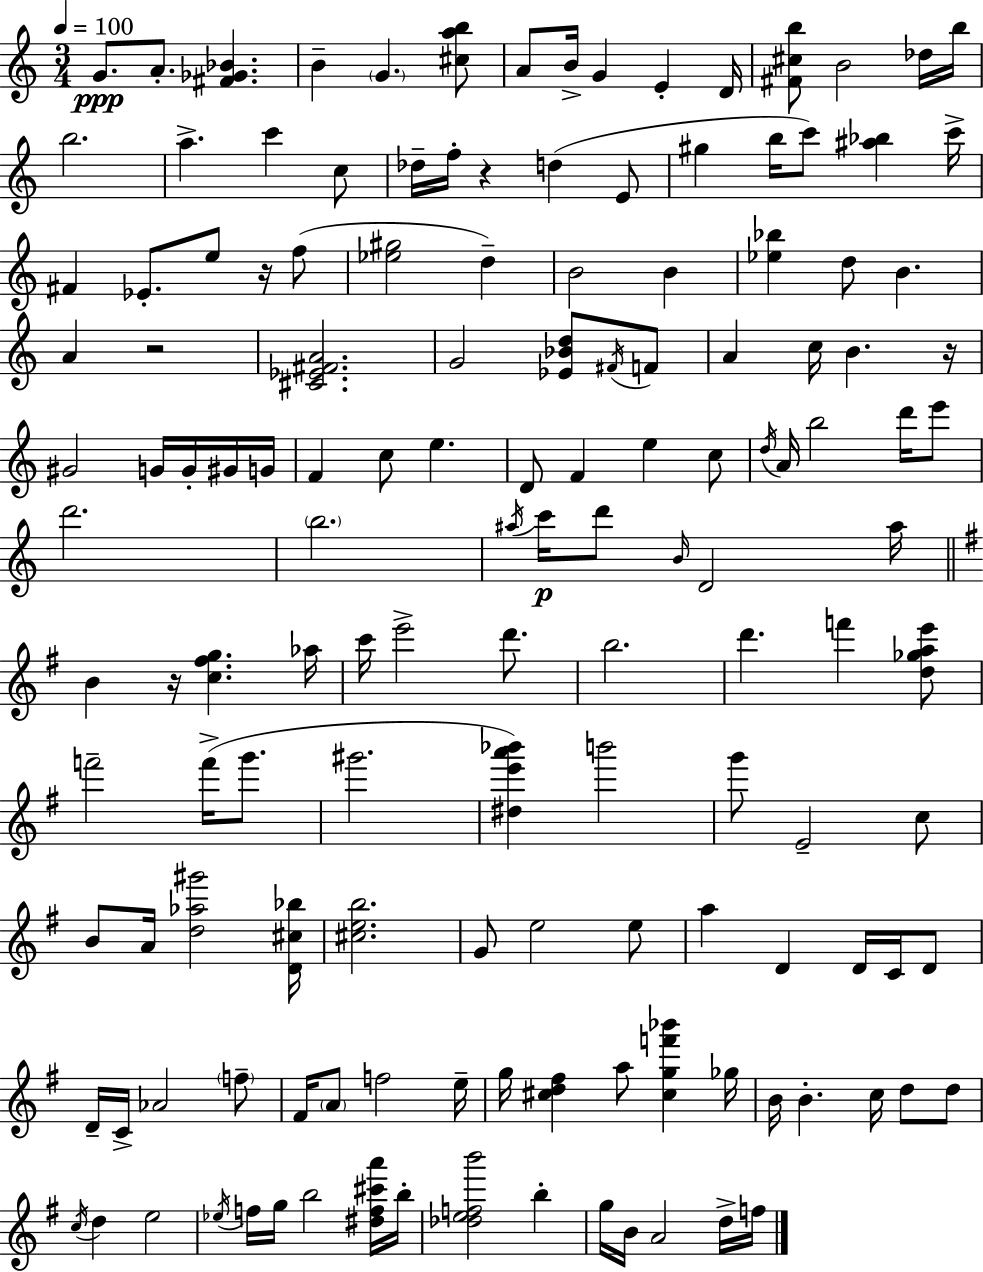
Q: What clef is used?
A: treble